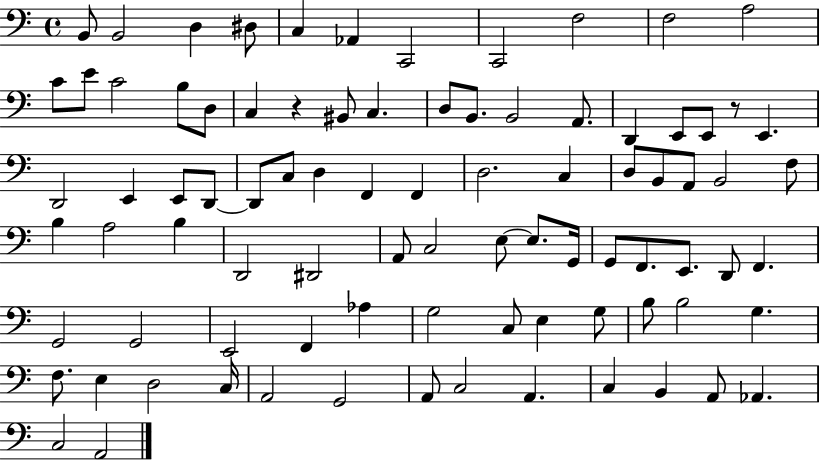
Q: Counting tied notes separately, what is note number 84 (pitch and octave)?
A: C3